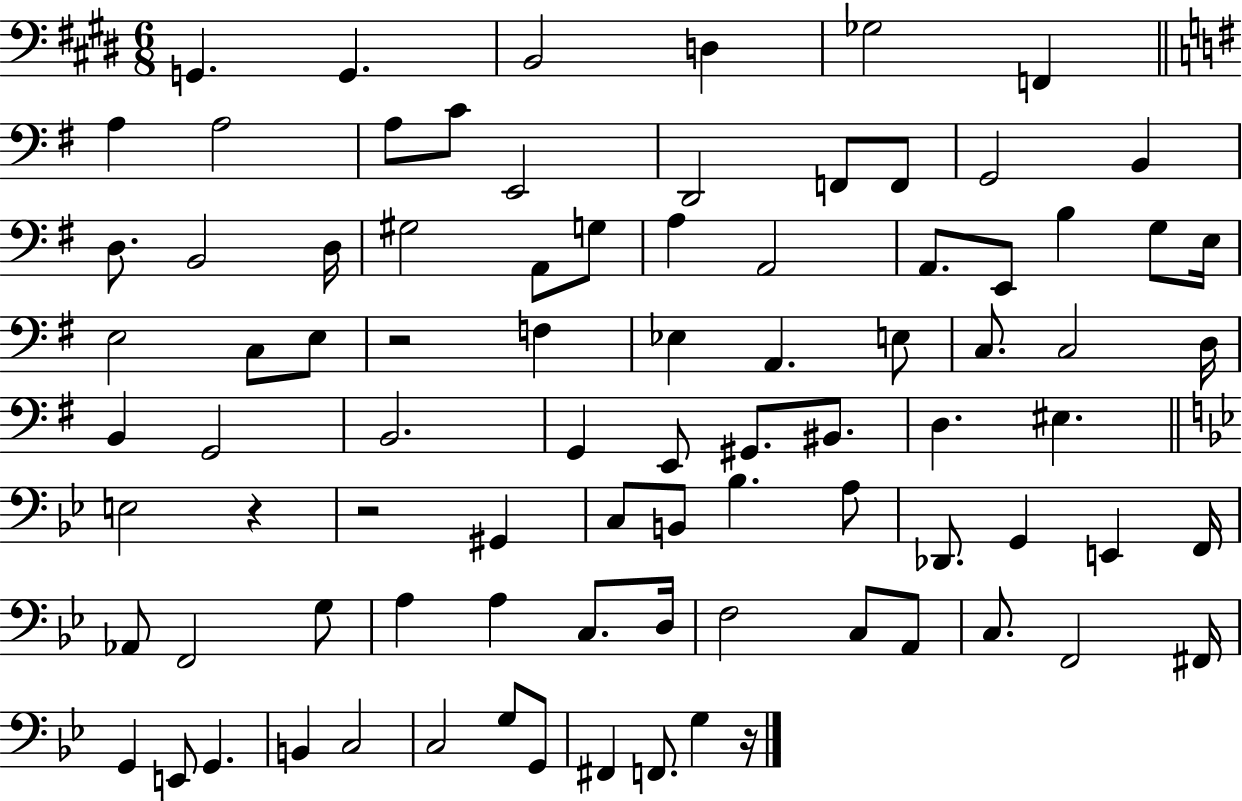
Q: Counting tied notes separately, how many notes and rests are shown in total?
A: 86